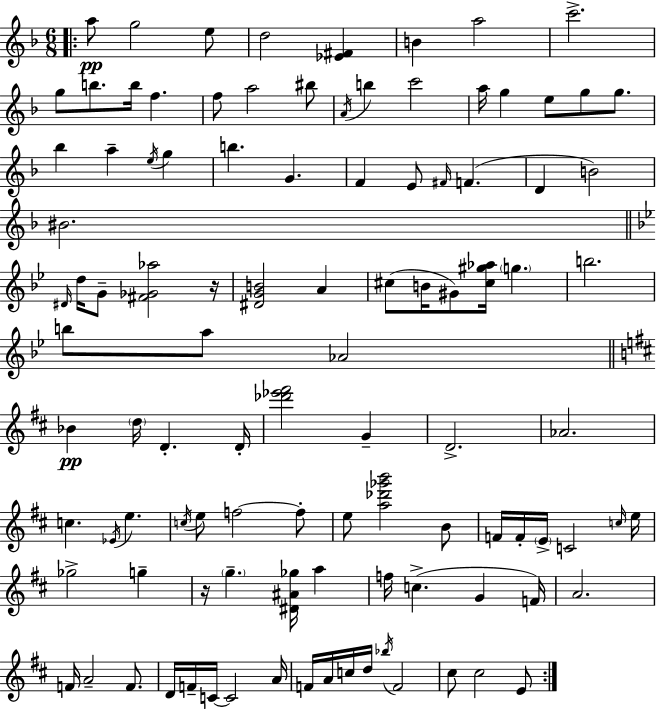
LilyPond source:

{
  \clef treble
  \numericTimeSignature
  \time 6/8
  \key d \minor
  \repeat volta 2 { \bar ".|:" a''8\pp g''2 e''8 | d''2 <ees' fis'>4 | b'4 a''2 | c'''2.-> | \break g''8 b''8. b''16 f''4. | f''8 a''2 bis''8 | \acciaccatura { a'16 } b''4 c'''2 | a''16 g''4 e''8 g''8 g''8. | \break bes''4 a''4-- \acciaccatura { e''16 } g''4 | b''4. g'4. | f'4 e'8 \grace { fis'16 } f'4.( | d'4 b'2) | \break bis'2. | \bar "||" \break \key bes \major \grace { dis'16 } d''16 g'8-- <fis' ges' aes''>2 r16 | <dis' g' b'>2 a'4 | cis''8( b'16 gis'8) <cis'' gis'' aes''>16 \parenthesize g''4. | b''2. | \break b''8 a''8 aes'2 | \bar "||" \break \key d \major bes'4\pp \parenthesize d''16 d'4.-. d'16-. | <des''' ees''' fis'''>2 g'4-- | d'2.-> | aes'2. | \break c''4. \acciaccatura { ees'16 } e''4. | \acciaccatura { c''16 } e''8 f''2~ f''8-. | e''8 <a'' des''' ges''' b'''>2 b'8 | f'16 f'16-. \parenthesize e'16-> c'2 \grace { c''16 } e''16 | \break ges''2-> g''4-- | r16 \parenthesize g''4.-- <dis' ais' ges''>16 a''4 | f''16 c''4.->( g'4 f'16) | a'2. | \break f'16 a'2-- f'8. | d'16 f'16-- c'16~ c'2 a'16 | f'16 a'16 c''16 d''16 \acciaccatura { bes''16 } f'2 | cis''8 cis''2 e'8 | \break }
}